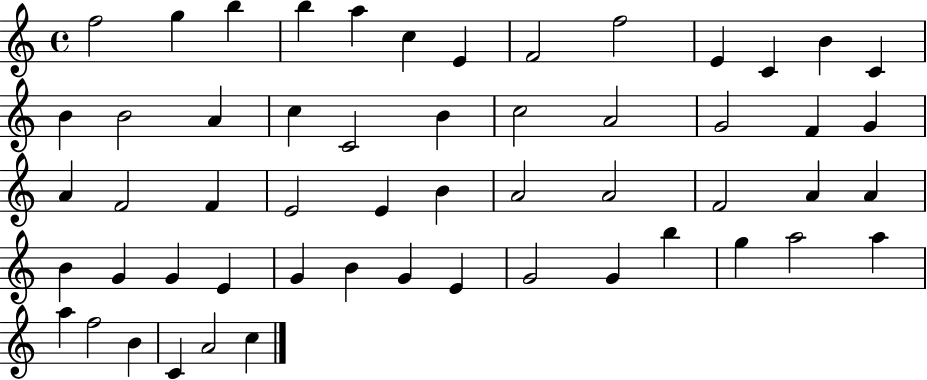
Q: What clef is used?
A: treble